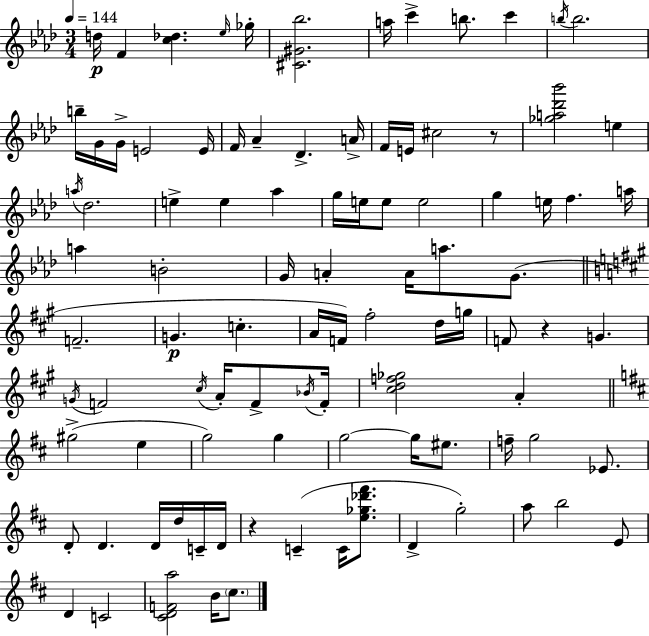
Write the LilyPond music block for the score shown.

{
  \clef treble
  \numericTimeSignature
  \time 3/4
  \key aes \major
  \tempo 4 = 144
  d''16\p f'4 <c'' des''>4. \grace { ees''16 } ges''16-. | <cis' gis' bes''>2. | a''16 c'''4-> b''8. c'''4 | \acciaccatura { b''16 } b''2. | \break b''16-- g'16 g'16-> e'2 e'16 | f'16 aes'4-- des'4.-> a'16-> | f'16 e'16 cis''2 r8 | <ges'' a'' des''' bes'''>2 e''4 | \break \acciaccatura { a''16 } des''2. | e''4-> e''4 aes''4 | g''16 e''16 e''8 e''2 | g''4 e''16 f''4. a''16 | \break a''4 b'2-. | g'16 a'4-. a'16 a''8. g'8.( | \bar "||" \break \key a \major f'2.-- | g'4.\p c''4.-. | a'16 f'16) fis''2-. d''16 g''16 | f'8 r4 g'4. | \break \acciaccatura { g'16 } f'2 \acciaccatura { cis''16 } a'16-. f'8-> \acciaccatura { bes'16 } f'16-. | <cis'' d'' f'' ges''>2 a'4-. | \bar "||" \break \key d \major gis''2->( e''4 | g''2) g''4 | g''2~ g''16 eis''8. | f''16-- g''2 ees'8. | \break d'8-. d'4. d'16 d''16 c'16-- d'16 | r4 c'4--( c'16 <e'' ges'' des''' fis'''>8. | d'4-> g''2-.) | a''8 b''2 e'8 | \break d'4 c'2 | <cis' d' f' a''>2 b'16 \parenthesize cis''8. | \bar "|."
}